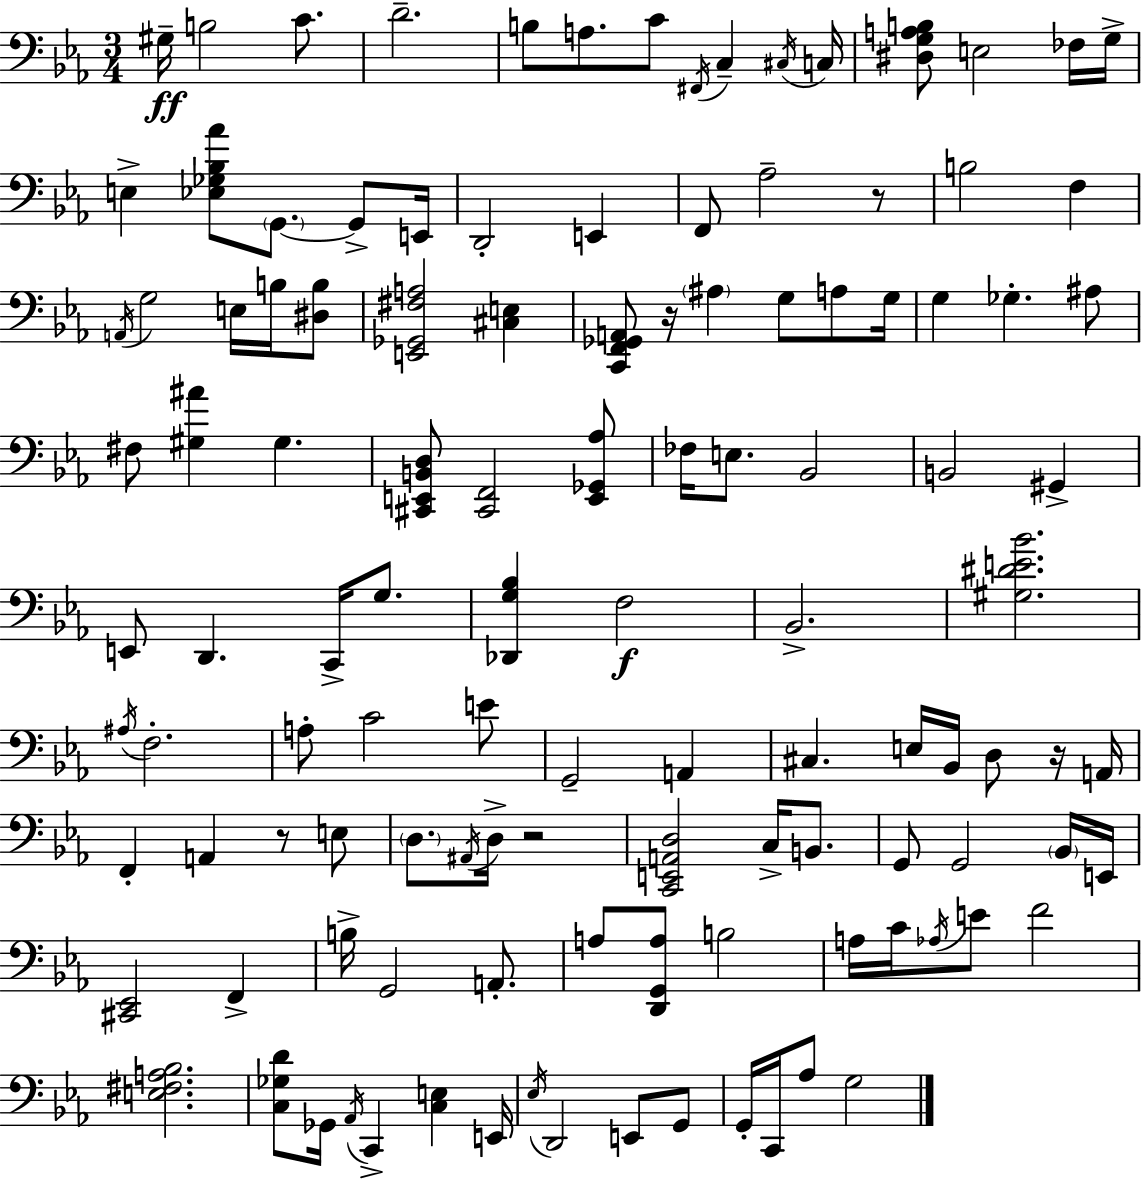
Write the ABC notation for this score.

X:1
T:
M:3/4
L:1/8
K:Eb clef=bass
!ff!!tenuto!^G,/2 =B,4 C3/2 | !tenuto!D6 | =B, =A,3/2 C {/^F,,/2} !tenuto!C,2 {/^C,/2} =C,/2 | [^D,G,=A,=B,] =E,4 _F,/2 !accent!G,/2 |
!accent!=E,2 [_E,_G,B,A] =G,,3/2- !accent!=G,, =E,,/2 | .D,,4 =E,,2 | F,, !tenuto!A,4 z | =B,4 F,2 |
{/=A,,/2} G,4 =E,/2 =B,/2 [^D,=B,] | [=E,,_G,,^F,=A,]4 [^C,=E,]2 | [C,,F,,_G,,=A,,] z/2 ^A,2 =G, =A, =G,/2 | G,2 ._G,3 ^A, |
^F, [^G,^A]2 ^G,3 | [^C,,=E,,=B,,D,] [^C,,F,,]4 [=E,,_G,,A,] | _F,/2 =E,3/2 B,,4 | =B,,4 !accent!^G,,2 |
=E,, D,,3 !accent!C,,/2 G,3/2 | [_D,,G,B,]2 !f!F,4 | !accent!B,,6 | [^G,^D=EB]6 |
{/^A,/2} .F,6 | .=A, C4 =E | !tenuto!G,,4 =A,,2 | ^C,3 =E,/2 B,,/2 D, z/2 =A,,/2 |
.F,,2 =A,,2 z =E, | D,3/2 {/^A,,/2} !accent!D,/2 z4 | [C,,=E,,=A,,D,]4 !accent!C,/2 =B,,3/2 | G,, G,,4 B,,/2 =E,,/2 |
[^C,,E,,]4 !accent!F,,2 | !accent!=B,/2 G,,4 .=A,,3/2 | =A, [D,,G,,=A,] =B,4 | =A,/2 C/2 {/_A,/2} =E F4 |
[=E,^F,=A,B,]6 | [C,_G,D] _G,,/2 {/A,,/2} !accent!C,,2 [C,=E,]2 =E,,/2 | {/E,/2} D,,4 =E,, G,, | .G,,/2 C,,/2 A, G,4 |]